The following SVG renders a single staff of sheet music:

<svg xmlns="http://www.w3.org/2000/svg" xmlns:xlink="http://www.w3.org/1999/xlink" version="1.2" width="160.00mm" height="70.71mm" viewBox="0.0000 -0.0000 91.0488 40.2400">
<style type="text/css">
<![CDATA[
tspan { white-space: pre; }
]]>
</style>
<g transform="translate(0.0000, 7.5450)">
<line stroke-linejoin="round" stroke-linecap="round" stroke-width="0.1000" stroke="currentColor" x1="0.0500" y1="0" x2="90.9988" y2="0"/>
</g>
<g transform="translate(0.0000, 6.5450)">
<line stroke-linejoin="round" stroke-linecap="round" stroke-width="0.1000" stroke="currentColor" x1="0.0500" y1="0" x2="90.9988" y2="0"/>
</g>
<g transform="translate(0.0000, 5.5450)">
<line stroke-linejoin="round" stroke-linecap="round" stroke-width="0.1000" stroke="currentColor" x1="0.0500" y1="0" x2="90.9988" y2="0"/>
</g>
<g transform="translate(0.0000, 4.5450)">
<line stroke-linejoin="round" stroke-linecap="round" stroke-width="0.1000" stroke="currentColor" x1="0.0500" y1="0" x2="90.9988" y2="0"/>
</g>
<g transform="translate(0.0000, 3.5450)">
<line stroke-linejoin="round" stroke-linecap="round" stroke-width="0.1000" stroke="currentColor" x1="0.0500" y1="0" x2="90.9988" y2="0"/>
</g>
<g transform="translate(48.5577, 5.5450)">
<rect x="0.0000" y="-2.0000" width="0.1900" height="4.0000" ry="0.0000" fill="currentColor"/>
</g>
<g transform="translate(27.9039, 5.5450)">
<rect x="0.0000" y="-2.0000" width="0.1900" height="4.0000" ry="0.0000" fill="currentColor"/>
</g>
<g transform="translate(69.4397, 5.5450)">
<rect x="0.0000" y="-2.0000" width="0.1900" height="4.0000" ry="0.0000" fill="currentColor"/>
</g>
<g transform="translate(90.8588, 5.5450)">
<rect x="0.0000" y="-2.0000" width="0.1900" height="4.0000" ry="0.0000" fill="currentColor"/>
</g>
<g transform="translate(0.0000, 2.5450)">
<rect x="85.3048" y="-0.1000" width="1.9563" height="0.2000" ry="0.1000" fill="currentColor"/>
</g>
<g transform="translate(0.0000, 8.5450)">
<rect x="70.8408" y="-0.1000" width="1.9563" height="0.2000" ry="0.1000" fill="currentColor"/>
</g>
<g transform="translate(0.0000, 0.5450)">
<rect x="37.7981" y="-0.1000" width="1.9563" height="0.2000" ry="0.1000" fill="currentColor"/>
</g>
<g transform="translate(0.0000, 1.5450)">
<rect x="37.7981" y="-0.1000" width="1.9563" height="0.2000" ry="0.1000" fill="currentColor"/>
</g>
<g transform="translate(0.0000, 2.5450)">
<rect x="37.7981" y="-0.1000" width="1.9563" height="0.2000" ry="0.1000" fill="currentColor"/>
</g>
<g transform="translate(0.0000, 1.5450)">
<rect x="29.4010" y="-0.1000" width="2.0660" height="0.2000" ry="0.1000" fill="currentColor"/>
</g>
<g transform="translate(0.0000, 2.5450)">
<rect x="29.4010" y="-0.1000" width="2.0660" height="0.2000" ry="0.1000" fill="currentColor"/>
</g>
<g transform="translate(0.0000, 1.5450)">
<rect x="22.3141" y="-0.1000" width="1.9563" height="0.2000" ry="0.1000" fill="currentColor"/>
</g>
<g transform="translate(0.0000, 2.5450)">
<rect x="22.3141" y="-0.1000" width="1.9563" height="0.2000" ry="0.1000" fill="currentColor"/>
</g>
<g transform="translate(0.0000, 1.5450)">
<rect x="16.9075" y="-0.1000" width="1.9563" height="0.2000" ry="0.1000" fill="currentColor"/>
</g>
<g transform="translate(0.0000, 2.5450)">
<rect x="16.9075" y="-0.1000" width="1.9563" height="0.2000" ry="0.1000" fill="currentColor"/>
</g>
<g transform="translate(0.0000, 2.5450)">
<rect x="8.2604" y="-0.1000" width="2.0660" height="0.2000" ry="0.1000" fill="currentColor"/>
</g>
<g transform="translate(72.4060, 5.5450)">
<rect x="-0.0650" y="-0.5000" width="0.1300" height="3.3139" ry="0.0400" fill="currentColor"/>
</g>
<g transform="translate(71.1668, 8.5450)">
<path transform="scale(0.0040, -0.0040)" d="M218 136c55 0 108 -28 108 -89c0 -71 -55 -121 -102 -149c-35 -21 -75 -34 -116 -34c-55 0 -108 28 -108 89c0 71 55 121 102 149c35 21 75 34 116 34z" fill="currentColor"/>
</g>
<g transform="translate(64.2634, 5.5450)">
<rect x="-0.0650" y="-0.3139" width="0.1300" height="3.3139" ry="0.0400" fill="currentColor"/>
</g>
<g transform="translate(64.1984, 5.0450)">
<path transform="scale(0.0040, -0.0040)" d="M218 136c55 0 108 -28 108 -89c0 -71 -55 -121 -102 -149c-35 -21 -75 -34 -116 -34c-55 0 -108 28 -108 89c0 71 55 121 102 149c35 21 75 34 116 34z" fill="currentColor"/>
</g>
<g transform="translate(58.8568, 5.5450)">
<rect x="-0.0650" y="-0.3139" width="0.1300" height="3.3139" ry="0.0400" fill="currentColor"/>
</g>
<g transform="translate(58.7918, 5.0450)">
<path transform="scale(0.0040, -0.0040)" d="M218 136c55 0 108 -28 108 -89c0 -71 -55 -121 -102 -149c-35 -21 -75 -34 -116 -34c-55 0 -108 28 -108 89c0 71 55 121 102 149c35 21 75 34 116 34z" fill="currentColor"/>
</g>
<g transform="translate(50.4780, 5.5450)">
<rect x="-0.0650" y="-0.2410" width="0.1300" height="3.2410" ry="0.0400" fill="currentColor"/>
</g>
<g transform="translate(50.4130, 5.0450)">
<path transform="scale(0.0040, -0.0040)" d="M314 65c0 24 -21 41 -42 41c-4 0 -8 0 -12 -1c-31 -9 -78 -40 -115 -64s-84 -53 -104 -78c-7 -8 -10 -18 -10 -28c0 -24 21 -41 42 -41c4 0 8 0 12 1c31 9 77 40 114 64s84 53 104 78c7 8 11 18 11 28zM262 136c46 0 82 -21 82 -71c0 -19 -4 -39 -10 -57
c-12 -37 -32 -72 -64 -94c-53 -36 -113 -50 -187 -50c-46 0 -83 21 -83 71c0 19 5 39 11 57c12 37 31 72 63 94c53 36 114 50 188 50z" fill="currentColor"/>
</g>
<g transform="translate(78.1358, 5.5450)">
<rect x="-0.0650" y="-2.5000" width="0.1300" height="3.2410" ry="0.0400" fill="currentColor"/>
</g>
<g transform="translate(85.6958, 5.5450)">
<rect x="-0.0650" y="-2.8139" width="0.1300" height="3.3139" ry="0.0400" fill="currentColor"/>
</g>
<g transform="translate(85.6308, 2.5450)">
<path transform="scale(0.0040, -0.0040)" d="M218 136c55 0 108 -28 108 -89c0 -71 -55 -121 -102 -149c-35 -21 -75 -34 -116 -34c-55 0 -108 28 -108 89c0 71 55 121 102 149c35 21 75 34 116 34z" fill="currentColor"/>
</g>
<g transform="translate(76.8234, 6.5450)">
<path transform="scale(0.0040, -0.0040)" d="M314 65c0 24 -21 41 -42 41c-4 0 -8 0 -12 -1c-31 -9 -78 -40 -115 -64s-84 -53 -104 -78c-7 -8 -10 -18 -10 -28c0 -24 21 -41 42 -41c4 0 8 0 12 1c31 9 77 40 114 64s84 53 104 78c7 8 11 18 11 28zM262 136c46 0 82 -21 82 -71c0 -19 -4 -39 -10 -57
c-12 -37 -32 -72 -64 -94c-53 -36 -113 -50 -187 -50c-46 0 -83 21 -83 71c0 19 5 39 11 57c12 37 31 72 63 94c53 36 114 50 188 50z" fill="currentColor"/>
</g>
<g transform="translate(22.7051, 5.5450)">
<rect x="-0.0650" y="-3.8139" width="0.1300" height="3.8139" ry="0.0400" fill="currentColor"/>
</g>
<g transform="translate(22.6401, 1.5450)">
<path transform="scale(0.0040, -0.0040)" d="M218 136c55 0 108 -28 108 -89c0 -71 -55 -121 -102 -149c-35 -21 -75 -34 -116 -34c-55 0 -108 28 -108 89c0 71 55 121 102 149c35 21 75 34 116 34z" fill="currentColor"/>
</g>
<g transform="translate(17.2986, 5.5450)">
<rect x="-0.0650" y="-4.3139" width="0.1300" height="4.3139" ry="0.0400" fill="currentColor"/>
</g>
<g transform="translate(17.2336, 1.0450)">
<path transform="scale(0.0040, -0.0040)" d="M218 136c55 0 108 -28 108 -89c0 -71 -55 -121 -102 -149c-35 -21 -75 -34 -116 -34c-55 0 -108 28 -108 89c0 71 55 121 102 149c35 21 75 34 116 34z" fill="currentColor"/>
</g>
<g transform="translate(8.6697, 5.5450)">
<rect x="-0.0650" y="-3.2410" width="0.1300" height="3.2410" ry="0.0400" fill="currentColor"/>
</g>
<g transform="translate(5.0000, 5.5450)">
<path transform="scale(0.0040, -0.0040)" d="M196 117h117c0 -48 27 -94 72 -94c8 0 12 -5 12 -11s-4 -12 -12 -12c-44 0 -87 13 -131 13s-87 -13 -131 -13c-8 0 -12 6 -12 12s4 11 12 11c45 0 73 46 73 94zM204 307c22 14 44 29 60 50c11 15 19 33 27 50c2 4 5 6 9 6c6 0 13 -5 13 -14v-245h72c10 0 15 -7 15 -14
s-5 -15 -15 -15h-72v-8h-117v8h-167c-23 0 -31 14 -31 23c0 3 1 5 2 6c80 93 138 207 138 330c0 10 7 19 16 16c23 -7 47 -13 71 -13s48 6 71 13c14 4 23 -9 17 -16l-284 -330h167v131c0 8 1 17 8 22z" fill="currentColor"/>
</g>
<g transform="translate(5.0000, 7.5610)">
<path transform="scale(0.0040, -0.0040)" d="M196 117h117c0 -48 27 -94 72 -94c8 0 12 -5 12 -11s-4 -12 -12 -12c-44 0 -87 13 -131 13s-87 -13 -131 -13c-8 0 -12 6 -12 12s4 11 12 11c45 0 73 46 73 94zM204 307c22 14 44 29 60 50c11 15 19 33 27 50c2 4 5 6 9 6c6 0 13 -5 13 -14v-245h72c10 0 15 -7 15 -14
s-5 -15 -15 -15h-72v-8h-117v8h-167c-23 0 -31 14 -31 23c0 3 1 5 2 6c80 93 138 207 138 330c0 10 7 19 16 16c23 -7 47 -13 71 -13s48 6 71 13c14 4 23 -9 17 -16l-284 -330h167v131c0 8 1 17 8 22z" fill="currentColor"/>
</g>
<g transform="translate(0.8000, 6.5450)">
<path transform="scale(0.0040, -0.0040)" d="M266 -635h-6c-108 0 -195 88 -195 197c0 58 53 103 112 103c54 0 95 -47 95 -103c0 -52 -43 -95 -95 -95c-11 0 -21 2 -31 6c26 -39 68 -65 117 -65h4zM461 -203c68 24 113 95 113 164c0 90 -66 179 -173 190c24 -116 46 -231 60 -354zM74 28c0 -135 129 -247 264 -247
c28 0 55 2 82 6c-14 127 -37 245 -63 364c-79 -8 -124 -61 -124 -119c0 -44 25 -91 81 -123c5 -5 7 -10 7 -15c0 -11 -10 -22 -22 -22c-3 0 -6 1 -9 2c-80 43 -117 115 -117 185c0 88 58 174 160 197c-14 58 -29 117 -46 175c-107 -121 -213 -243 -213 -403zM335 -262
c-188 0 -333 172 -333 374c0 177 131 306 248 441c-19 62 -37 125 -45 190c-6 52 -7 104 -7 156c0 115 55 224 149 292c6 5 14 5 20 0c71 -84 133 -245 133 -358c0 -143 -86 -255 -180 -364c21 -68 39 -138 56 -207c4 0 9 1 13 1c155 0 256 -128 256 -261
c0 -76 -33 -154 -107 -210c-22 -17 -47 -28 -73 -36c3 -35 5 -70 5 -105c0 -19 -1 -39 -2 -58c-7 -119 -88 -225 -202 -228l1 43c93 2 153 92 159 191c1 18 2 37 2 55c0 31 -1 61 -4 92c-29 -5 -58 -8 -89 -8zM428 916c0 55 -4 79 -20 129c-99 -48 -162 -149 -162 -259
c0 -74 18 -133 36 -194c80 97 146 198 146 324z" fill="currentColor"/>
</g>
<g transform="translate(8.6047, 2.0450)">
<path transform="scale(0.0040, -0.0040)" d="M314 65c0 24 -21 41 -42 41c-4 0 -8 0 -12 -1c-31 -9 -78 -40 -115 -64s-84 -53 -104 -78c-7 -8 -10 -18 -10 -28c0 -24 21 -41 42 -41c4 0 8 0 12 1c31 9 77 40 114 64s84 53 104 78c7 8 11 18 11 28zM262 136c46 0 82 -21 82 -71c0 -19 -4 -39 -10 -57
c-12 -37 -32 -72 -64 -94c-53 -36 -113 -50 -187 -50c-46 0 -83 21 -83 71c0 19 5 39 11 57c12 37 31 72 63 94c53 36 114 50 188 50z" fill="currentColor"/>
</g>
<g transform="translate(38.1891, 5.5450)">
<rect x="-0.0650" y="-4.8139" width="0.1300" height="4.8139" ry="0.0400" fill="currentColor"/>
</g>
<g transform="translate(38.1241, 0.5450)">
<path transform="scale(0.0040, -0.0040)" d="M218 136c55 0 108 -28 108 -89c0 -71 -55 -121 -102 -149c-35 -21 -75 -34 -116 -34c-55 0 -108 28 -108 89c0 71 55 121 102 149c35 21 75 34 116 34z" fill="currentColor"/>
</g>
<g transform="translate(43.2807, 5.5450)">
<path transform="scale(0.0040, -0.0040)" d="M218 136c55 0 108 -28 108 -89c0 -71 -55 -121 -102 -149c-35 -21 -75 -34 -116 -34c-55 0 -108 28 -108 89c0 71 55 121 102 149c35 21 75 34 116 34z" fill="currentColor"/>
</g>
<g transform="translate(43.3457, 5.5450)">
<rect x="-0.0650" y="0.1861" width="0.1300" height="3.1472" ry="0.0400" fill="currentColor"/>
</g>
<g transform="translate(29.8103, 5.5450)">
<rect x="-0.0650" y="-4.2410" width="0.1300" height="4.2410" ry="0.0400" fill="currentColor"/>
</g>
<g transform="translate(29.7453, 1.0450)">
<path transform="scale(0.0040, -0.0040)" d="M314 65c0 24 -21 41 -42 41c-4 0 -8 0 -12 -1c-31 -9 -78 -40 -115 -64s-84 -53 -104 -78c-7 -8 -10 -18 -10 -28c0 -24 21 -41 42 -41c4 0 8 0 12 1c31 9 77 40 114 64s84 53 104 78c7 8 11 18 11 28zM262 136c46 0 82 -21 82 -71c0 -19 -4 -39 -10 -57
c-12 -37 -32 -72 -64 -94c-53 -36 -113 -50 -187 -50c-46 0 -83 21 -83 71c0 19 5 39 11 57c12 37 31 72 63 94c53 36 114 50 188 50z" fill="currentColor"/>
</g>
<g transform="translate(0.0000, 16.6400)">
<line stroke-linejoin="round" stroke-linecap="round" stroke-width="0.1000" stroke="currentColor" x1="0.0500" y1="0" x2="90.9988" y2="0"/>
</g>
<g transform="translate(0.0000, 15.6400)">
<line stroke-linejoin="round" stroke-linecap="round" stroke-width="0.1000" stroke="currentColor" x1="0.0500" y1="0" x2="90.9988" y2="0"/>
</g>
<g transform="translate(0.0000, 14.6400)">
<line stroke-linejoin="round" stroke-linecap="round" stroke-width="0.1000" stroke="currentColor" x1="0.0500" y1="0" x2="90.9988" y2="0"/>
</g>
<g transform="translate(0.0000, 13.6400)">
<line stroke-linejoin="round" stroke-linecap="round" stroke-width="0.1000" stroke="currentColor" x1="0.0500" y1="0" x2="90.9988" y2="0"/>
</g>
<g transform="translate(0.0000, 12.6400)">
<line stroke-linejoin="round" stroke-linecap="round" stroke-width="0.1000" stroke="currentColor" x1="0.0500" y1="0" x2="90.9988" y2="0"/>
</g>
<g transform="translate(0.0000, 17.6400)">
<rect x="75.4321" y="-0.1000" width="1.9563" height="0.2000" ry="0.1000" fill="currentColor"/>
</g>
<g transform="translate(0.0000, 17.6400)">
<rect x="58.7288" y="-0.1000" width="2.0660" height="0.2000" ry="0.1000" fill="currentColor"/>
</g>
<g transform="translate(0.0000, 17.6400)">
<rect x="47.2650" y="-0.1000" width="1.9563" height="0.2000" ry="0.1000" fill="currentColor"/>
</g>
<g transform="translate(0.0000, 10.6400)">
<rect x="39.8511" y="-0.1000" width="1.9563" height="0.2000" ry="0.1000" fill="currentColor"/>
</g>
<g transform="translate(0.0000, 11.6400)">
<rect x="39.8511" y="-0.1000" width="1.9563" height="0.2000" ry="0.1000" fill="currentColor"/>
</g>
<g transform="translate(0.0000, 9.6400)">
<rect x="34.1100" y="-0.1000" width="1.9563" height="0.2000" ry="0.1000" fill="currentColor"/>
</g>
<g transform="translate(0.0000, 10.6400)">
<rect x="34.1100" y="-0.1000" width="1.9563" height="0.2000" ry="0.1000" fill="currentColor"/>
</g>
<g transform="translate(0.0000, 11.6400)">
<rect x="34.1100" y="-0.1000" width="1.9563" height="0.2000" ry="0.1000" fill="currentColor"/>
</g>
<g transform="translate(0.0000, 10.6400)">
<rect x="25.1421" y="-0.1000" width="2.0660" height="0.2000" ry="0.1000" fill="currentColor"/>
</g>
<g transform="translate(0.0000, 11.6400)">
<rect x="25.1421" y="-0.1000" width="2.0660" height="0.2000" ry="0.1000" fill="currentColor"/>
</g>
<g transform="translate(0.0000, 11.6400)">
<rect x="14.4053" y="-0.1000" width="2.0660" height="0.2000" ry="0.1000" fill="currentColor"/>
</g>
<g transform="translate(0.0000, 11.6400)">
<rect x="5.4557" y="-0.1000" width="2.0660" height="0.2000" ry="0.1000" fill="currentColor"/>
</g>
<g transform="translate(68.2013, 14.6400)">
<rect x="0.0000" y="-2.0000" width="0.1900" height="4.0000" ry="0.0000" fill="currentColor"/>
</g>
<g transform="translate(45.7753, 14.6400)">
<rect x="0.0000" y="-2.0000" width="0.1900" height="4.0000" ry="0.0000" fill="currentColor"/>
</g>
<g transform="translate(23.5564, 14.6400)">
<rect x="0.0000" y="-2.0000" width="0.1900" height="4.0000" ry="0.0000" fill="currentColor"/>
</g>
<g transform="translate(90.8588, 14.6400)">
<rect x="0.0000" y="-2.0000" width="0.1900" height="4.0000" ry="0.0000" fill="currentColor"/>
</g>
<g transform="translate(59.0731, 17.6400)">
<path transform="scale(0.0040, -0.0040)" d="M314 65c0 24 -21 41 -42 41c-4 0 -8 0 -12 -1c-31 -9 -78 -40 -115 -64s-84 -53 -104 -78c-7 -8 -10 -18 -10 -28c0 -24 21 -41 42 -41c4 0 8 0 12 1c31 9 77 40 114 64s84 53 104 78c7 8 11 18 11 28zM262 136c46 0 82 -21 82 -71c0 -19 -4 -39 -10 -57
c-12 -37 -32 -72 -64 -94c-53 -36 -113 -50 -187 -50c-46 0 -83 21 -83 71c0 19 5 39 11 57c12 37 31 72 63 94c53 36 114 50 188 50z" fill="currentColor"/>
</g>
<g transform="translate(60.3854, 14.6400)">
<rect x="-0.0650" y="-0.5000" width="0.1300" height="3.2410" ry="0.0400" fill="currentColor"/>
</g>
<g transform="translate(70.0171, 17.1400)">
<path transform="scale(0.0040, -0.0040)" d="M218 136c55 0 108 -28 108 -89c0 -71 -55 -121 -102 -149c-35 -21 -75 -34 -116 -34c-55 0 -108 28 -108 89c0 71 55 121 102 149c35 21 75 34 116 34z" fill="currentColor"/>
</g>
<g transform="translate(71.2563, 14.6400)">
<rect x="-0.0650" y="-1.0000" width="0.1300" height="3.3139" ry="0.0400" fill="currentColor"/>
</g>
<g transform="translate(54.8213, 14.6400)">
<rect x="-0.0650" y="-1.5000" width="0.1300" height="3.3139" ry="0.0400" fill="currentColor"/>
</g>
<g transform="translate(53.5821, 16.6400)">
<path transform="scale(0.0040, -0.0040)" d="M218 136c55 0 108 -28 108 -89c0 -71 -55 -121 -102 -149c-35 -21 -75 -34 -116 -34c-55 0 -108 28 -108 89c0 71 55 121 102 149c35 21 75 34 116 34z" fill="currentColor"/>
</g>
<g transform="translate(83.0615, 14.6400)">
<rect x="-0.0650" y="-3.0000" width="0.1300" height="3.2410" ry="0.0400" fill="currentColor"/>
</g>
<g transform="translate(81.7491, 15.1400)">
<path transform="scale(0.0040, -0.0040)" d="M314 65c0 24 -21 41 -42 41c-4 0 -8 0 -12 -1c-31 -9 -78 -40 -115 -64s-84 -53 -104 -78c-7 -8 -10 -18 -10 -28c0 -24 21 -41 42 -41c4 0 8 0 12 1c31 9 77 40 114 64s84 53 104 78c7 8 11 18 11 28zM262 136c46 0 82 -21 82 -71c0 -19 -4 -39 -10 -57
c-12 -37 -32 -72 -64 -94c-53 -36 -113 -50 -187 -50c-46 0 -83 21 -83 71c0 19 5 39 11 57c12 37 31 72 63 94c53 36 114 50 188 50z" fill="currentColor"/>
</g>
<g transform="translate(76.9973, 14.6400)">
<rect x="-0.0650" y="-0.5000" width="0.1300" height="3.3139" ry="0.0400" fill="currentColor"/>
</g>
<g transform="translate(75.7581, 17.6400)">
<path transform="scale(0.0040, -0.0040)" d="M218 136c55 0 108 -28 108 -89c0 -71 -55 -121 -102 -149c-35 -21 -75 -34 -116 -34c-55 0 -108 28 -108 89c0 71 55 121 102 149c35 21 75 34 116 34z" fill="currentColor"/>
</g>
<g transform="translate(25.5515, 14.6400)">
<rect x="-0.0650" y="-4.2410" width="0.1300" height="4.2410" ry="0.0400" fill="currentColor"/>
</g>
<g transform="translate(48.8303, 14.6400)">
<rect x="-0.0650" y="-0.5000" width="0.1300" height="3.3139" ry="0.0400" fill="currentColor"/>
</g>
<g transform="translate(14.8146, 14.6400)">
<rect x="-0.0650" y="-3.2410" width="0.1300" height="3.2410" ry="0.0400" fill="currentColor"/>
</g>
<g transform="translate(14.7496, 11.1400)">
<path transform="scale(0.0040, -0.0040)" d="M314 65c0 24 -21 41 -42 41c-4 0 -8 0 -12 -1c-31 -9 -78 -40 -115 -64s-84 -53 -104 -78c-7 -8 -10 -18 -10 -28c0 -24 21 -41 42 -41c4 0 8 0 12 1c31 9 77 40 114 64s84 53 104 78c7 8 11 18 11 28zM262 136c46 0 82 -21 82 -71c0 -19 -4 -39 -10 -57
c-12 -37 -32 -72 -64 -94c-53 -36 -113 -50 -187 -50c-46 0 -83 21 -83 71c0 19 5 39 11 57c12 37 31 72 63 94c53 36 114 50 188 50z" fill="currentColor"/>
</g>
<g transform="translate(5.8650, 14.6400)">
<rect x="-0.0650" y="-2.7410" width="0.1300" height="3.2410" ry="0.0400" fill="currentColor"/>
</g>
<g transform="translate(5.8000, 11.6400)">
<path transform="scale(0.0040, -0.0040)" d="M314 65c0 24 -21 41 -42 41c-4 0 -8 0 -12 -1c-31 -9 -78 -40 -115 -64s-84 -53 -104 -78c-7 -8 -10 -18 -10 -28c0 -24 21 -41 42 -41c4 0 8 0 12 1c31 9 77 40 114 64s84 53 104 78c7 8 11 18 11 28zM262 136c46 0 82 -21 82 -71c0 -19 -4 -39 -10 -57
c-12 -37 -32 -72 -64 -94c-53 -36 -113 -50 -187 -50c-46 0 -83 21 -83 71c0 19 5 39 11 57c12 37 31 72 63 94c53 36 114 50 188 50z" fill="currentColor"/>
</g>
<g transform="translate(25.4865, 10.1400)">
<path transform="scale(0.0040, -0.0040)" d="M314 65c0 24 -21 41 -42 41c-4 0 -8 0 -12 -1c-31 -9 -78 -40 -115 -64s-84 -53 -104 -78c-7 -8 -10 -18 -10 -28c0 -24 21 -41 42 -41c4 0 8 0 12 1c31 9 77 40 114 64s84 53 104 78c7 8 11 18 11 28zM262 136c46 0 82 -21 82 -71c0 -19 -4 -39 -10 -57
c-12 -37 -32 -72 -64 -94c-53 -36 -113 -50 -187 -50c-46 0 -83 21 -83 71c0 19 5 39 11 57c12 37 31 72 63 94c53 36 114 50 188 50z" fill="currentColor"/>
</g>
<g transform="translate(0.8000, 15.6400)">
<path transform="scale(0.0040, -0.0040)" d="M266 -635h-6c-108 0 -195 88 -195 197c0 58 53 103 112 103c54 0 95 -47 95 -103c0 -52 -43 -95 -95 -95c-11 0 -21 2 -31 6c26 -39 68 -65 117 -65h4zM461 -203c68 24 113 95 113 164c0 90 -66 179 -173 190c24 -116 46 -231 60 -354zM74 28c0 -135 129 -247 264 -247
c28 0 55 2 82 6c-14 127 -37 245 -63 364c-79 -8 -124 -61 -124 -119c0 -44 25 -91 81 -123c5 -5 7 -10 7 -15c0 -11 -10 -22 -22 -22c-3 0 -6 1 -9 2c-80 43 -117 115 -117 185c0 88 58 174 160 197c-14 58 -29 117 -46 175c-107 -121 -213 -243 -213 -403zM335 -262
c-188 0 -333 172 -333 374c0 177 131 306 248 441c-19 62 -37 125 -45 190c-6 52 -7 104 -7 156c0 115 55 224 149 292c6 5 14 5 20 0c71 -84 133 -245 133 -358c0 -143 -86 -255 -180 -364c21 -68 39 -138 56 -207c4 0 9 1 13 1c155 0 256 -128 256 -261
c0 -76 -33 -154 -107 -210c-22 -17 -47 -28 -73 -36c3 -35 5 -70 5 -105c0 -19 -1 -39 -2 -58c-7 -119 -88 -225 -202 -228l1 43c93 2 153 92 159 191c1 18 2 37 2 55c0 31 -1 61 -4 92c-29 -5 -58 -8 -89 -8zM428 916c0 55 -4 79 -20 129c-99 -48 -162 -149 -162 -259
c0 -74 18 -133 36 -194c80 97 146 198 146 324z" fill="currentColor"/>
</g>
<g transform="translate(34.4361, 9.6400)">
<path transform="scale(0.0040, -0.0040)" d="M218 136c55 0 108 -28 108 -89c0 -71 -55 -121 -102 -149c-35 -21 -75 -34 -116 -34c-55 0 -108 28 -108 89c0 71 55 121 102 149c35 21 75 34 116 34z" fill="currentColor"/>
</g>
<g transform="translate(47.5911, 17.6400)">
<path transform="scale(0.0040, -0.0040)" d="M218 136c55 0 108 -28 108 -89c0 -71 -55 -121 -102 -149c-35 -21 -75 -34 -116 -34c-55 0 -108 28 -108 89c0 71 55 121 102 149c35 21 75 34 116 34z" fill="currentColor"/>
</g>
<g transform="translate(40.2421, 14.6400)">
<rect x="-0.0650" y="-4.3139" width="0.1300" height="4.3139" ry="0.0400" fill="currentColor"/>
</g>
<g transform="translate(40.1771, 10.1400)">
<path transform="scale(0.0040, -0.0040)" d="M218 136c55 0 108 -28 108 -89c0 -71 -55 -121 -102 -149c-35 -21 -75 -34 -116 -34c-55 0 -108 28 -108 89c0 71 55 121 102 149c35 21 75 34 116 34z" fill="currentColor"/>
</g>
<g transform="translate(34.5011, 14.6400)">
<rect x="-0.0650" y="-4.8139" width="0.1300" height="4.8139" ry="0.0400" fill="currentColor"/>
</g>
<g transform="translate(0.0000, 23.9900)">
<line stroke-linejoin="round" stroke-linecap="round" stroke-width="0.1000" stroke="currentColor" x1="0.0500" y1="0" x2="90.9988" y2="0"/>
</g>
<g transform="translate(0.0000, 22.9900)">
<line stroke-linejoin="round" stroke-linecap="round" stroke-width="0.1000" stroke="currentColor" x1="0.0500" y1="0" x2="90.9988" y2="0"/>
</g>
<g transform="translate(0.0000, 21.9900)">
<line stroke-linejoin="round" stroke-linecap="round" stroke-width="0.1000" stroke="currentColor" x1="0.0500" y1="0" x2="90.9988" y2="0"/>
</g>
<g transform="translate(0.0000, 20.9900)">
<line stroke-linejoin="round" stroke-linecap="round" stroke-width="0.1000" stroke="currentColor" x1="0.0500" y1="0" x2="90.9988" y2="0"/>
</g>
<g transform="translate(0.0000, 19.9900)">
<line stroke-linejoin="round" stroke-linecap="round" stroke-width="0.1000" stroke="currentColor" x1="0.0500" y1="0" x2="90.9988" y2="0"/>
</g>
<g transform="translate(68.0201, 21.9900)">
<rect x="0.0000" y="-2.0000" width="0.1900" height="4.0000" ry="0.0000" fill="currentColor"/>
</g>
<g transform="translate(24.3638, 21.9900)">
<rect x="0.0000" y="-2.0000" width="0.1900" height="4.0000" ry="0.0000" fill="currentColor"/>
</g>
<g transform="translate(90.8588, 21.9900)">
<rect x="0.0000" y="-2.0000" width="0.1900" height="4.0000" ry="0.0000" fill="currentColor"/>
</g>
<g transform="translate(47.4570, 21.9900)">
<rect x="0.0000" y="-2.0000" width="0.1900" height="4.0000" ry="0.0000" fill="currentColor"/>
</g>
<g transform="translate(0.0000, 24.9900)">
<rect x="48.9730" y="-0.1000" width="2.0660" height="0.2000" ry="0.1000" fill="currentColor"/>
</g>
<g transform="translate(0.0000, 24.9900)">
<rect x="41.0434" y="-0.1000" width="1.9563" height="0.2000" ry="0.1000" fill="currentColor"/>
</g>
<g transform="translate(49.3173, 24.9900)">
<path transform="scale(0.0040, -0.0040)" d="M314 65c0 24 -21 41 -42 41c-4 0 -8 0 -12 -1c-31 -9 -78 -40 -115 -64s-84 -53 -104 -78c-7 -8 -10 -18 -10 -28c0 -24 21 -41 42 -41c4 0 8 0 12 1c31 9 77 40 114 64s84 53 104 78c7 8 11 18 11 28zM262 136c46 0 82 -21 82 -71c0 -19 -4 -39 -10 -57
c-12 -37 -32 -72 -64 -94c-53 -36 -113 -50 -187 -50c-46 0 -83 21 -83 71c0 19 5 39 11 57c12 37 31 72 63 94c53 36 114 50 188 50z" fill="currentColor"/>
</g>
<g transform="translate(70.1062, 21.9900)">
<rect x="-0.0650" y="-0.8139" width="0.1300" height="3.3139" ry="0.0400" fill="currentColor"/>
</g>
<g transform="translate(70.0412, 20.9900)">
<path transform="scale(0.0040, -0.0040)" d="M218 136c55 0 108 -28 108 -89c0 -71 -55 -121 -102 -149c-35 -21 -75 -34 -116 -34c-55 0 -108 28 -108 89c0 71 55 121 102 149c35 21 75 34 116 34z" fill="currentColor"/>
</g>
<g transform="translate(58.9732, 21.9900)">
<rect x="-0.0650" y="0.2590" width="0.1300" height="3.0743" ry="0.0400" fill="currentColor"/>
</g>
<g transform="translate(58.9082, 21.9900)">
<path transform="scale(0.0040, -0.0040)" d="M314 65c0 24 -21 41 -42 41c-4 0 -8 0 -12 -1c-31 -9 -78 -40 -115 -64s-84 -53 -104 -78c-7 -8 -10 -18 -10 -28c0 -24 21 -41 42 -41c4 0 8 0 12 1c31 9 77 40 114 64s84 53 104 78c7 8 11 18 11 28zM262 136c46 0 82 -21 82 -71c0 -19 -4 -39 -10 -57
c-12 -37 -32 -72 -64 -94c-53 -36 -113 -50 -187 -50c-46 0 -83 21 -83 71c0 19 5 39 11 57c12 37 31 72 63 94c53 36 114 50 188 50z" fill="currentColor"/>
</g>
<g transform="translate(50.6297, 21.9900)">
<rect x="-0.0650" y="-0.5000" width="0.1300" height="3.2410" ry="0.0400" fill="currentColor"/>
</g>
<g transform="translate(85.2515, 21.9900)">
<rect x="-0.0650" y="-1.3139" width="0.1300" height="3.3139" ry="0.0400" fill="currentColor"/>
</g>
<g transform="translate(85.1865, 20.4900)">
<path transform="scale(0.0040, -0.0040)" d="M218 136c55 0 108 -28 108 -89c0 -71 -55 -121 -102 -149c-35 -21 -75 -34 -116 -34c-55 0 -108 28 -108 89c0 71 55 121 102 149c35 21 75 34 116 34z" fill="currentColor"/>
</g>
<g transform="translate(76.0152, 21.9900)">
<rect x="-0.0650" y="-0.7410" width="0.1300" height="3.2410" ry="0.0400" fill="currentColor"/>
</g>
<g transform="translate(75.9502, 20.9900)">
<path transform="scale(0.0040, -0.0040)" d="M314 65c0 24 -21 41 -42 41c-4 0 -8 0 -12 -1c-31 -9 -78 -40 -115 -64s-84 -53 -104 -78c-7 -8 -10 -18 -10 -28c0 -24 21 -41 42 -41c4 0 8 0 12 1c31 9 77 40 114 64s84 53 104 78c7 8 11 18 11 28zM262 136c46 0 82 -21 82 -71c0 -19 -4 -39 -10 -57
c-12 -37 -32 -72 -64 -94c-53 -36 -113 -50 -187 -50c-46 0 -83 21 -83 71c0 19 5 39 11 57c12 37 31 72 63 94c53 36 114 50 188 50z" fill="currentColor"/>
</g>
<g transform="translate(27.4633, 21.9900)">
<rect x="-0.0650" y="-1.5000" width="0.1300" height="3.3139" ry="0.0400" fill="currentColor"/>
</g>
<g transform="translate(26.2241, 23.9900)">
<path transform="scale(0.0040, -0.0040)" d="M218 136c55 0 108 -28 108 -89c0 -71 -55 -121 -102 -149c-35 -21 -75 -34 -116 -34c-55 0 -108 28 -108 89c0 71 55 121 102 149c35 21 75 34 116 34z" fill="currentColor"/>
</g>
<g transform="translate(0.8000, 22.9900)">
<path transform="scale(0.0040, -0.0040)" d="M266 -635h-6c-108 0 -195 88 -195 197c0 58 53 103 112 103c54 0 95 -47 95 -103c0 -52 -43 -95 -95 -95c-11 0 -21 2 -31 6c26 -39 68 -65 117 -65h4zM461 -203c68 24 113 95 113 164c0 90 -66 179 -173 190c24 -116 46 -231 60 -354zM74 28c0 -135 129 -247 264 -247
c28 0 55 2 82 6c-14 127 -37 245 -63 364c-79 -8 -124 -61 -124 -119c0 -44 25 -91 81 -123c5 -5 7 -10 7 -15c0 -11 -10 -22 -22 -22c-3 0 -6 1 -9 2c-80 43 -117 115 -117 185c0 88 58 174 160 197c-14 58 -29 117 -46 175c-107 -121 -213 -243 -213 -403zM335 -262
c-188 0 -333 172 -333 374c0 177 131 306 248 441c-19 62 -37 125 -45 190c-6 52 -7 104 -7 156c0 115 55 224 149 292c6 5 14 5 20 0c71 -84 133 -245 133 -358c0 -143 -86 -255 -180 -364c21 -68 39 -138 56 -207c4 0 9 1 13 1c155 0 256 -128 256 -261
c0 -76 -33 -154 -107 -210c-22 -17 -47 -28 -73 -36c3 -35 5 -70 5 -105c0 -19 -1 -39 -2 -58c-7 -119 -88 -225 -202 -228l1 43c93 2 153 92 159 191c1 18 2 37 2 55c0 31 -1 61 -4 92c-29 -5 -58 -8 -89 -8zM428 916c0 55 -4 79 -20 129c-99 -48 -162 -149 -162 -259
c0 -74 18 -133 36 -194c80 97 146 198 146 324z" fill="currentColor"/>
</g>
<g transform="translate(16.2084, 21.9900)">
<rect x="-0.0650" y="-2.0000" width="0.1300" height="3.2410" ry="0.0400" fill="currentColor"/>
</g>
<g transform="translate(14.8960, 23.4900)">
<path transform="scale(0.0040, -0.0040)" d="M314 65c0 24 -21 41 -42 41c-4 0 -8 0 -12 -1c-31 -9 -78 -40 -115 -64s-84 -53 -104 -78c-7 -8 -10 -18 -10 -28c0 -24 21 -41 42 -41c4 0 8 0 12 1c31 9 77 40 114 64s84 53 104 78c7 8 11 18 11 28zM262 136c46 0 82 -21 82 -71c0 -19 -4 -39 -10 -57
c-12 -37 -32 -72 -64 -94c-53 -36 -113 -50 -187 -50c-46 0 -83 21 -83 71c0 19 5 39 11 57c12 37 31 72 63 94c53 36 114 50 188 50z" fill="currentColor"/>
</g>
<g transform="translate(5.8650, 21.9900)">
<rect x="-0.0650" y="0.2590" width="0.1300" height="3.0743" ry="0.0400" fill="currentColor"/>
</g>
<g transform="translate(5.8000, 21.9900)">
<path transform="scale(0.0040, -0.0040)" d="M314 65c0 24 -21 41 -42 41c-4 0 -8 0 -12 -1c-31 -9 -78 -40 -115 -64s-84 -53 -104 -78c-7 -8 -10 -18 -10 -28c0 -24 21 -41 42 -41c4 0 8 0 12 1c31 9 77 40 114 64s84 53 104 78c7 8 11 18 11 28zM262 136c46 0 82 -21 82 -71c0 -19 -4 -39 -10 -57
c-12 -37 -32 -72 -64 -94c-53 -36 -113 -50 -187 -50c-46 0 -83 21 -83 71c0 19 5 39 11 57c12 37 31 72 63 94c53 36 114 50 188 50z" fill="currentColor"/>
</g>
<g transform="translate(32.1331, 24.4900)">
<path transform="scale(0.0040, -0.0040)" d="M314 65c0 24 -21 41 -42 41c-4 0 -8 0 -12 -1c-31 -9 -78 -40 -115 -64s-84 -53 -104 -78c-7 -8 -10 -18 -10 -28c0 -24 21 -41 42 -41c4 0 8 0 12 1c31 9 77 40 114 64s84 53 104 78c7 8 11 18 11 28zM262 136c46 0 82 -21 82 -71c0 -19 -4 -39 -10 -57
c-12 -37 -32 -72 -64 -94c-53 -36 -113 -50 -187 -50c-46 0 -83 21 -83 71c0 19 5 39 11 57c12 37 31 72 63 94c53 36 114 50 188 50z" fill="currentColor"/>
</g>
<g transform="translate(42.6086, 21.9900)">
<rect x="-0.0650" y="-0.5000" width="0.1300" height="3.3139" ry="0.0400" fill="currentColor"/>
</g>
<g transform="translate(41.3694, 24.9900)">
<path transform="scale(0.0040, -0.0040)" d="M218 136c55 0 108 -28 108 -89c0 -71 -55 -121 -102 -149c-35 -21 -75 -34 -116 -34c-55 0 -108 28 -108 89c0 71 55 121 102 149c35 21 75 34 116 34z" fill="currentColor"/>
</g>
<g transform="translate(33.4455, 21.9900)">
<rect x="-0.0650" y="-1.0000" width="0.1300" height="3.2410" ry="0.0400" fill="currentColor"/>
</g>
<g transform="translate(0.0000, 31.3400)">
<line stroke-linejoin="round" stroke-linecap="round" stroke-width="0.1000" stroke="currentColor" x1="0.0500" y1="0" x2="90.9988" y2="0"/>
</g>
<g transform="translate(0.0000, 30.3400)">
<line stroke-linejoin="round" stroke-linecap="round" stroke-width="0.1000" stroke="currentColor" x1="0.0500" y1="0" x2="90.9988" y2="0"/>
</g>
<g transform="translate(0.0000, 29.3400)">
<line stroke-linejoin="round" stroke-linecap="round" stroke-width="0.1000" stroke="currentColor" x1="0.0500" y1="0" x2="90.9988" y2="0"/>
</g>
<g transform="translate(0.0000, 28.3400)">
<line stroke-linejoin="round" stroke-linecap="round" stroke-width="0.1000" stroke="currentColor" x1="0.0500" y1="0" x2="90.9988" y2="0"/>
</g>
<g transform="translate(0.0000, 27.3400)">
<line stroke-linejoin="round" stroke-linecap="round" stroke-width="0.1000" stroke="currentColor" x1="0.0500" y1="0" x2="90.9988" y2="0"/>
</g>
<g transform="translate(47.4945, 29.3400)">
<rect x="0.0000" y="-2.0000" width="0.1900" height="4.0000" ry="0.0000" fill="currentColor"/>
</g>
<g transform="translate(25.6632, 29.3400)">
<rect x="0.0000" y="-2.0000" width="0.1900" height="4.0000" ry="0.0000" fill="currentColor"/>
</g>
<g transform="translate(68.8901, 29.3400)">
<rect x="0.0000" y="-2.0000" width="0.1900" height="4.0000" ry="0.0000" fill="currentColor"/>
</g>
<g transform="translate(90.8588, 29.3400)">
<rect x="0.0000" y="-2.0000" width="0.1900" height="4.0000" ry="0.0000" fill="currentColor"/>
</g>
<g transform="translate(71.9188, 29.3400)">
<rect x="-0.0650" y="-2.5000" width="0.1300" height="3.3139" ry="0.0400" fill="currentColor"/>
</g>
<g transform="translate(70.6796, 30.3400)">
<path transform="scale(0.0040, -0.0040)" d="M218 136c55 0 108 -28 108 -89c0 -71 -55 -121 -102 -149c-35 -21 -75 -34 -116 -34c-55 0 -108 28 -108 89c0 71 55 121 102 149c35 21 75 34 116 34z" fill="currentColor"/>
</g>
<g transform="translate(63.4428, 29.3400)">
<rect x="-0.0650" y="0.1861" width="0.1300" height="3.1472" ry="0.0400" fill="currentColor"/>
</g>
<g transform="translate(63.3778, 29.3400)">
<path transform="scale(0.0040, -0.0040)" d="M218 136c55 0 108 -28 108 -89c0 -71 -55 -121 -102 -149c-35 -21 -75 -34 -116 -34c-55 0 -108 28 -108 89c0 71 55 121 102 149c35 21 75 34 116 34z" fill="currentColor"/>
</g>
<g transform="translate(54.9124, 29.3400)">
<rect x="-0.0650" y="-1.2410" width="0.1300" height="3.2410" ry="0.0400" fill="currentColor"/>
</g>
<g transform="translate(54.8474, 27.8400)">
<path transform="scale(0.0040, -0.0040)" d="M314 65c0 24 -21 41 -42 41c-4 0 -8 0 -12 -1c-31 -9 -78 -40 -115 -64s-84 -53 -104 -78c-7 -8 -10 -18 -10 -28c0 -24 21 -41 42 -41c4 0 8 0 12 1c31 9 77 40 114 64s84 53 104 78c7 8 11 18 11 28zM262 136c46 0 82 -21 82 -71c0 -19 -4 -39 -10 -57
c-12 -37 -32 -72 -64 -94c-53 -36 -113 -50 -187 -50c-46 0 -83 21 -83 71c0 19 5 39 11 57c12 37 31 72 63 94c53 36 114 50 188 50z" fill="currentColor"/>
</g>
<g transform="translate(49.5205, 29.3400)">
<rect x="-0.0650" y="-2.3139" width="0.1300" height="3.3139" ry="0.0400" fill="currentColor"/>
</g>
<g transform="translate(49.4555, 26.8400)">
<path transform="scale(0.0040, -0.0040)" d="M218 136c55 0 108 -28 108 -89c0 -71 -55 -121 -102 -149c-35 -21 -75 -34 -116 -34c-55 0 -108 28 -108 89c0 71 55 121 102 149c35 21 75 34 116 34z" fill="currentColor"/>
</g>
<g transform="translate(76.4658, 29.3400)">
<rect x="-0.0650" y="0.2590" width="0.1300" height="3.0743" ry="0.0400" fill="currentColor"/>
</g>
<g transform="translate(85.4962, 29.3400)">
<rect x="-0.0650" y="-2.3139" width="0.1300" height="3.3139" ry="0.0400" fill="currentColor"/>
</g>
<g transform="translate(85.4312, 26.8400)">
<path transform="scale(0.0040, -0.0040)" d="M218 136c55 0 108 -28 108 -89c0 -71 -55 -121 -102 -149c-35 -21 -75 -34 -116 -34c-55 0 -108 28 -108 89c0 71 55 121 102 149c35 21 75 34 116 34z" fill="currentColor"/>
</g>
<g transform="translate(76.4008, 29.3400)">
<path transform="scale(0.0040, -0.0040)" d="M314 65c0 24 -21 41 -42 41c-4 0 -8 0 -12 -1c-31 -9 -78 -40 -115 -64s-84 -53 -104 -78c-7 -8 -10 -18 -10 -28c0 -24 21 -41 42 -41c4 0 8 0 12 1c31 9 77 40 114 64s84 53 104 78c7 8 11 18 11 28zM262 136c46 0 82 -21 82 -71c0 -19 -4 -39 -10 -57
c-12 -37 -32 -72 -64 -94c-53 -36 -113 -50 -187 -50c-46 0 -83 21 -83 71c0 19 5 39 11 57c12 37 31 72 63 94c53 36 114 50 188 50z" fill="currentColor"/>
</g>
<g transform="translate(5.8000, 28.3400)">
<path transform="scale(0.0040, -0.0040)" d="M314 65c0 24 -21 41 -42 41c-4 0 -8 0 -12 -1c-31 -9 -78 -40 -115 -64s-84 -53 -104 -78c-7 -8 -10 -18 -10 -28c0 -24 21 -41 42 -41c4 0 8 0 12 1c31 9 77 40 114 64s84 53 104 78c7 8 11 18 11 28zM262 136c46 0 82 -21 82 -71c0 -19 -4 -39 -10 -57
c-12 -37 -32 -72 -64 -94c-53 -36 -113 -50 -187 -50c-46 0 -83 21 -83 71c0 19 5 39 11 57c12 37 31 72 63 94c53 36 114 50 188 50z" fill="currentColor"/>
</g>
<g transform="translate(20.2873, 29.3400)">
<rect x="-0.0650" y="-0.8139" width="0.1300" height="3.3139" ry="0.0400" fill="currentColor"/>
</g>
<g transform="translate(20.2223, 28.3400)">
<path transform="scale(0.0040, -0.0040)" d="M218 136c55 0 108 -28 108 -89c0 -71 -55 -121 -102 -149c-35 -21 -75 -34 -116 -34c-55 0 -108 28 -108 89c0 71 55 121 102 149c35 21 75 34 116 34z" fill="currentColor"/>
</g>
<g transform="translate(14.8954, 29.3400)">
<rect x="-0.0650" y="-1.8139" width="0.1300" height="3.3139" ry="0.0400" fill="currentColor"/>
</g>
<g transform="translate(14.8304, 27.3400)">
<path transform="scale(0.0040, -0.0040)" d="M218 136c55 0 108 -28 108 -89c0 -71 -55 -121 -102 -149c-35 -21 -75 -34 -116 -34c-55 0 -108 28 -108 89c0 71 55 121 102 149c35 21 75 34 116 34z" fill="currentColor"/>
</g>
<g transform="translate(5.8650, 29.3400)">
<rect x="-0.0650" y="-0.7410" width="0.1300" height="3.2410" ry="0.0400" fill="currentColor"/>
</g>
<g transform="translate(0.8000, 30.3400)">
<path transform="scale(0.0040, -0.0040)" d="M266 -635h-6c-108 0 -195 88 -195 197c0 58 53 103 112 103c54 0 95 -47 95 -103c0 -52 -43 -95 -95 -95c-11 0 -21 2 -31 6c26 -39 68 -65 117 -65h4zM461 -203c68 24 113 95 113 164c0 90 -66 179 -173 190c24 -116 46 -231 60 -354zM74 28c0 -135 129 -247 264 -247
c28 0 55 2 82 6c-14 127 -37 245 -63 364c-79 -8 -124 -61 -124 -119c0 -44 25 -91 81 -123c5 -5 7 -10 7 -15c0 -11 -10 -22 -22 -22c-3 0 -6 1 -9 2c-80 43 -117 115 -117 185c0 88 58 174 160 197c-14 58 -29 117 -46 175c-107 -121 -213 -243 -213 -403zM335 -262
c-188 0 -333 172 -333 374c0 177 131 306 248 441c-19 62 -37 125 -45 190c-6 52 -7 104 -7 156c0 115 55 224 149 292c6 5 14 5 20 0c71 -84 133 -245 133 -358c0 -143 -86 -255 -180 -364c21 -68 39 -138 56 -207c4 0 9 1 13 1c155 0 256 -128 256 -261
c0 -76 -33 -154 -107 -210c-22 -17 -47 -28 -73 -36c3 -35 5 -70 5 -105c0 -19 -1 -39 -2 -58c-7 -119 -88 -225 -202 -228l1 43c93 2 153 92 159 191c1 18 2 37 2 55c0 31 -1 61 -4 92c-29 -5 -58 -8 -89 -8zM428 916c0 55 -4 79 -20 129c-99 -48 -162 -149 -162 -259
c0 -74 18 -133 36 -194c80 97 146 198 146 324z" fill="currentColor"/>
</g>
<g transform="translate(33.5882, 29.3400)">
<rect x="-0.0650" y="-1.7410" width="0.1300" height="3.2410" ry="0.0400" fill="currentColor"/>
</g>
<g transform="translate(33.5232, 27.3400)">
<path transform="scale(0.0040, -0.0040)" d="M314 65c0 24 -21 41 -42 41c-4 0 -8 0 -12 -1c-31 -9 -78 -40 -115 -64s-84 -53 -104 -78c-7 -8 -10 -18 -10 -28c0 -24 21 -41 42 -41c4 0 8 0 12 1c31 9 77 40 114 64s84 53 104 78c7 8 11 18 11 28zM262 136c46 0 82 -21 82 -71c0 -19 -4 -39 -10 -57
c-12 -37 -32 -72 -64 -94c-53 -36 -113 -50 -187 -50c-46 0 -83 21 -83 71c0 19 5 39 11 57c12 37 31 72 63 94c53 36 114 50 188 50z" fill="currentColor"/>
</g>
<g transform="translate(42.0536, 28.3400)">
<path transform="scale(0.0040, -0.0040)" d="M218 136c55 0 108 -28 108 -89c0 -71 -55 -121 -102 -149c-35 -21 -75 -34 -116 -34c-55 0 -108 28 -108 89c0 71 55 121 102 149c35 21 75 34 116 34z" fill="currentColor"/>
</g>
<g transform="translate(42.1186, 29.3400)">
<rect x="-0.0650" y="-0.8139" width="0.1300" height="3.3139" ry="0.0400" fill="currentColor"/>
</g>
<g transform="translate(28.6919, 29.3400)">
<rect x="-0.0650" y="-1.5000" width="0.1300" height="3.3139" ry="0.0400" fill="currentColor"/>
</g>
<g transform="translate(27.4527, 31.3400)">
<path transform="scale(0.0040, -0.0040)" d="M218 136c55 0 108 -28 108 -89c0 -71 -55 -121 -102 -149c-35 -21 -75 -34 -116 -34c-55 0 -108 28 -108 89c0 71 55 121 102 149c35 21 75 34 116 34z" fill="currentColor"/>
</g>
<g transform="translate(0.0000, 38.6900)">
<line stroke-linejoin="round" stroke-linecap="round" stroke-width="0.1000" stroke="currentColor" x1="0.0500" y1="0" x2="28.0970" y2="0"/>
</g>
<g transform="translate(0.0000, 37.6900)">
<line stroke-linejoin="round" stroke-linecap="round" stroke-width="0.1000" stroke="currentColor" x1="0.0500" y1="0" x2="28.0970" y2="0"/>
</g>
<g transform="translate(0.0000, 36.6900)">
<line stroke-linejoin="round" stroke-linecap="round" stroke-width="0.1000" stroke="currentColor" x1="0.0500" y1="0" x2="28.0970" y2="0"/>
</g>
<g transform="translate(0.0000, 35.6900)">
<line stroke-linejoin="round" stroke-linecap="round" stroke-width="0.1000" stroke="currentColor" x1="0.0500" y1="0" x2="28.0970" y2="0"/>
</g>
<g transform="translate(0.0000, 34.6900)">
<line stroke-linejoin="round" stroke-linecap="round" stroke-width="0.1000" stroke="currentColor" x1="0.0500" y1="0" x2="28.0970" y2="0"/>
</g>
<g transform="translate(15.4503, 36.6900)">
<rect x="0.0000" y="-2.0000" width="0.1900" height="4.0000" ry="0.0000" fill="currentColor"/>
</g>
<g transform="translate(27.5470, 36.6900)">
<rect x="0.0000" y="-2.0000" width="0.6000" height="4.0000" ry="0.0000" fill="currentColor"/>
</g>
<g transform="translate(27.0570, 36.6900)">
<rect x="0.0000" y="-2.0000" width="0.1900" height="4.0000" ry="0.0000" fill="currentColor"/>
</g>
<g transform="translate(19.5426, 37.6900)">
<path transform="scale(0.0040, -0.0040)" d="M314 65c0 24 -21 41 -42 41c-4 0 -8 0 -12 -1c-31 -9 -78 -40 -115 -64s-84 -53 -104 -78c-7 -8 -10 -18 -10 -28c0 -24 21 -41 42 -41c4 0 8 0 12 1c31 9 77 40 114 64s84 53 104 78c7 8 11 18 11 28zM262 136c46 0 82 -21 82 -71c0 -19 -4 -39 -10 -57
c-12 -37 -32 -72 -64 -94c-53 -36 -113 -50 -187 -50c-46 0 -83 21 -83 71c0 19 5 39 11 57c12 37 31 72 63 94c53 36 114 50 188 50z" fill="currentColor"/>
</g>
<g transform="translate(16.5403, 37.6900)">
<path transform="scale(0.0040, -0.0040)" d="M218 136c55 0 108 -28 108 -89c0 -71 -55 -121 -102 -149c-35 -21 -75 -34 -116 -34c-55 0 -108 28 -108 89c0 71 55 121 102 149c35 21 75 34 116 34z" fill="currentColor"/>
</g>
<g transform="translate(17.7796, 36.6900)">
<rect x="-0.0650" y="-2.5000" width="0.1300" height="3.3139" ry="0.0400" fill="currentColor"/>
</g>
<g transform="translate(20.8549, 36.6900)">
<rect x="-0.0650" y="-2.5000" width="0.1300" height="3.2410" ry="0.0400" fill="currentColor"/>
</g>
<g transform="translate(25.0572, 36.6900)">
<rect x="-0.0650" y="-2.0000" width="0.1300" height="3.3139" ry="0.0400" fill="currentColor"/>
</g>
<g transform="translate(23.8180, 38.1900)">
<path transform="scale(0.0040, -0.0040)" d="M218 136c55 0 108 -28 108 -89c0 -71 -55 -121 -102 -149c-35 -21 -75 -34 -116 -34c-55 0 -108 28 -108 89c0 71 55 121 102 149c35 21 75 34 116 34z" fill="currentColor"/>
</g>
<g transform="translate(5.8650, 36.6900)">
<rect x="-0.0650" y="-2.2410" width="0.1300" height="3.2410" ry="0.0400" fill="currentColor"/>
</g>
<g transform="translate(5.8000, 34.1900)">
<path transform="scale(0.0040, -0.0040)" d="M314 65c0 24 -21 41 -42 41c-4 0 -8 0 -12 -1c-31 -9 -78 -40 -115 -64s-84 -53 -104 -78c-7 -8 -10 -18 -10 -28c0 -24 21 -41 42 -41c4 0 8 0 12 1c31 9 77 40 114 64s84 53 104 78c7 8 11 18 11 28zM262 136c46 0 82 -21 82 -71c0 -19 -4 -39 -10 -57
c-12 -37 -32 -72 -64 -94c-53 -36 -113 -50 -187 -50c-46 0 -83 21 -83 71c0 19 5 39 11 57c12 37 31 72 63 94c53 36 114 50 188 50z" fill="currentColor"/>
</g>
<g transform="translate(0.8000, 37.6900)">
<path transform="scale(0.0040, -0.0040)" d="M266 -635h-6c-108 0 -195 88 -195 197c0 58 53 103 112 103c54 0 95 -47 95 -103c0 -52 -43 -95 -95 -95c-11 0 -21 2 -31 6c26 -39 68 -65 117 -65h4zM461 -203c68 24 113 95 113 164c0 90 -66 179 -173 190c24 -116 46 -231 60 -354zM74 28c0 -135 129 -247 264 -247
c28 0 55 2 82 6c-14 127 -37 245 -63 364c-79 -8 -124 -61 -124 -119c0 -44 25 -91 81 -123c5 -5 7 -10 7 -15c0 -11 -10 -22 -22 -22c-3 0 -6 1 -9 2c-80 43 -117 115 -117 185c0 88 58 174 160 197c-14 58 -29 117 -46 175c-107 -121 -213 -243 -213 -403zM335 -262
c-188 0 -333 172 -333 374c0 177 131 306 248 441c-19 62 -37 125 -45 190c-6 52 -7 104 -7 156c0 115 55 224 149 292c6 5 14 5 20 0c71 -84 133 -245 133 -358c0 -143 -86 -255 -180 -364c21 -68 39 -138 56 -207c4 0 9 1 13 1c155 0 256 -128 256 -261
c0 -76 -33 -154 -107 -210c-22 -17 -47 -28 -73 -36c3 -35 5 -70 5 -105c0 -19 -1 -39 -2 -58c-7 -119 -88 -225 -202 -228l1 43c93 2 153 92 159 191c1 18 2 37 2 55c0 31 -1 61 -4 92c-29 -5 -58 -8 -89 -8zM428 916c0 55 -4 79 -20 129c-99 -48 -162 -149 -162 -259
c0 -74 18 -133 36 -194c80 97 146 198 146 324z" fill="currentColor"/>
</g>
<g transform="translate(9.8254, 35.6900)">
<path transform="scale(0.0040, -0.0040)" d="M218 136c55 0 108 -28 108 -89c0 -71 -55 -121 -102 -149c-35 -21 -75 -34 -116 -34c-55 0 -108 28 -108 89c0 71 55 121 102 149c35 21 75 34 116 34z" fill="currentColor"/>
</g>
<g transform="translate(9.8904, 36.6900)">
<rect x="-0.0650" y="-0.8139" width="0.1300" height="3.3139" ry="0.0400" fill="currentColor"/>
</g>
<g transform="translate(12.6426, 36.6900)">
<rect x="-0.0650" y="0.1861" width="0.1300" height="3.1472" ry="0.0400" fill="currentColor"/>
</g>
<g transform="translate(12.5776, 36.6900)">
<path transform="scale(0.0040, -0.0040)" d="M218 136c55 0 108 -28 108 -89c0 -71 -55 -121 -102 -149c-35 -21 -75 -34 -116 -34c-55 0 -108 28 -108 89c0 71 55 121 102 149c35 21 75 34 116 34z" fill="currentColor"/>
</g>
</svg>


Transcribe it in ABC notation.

X:1
T:
M:4/4
L:1/8
K:C
b4 d'2 c'2 | d'4 e'2 B2 | c4 c2 c2 | C2 G4 a2 |
a4 b4 | d'4 e'2 d'2 | C2 E2 C4 | D2 C2 A4 |
B4 F4 | E2 D4 C2 | C4 B4 | d2 d4 e2 |
d4 f2 d2 | E2 f4 d2 | g2 e4 B2 | G2 B4 g2 |
g4 d2 B2 | G2 G4 F2 |]